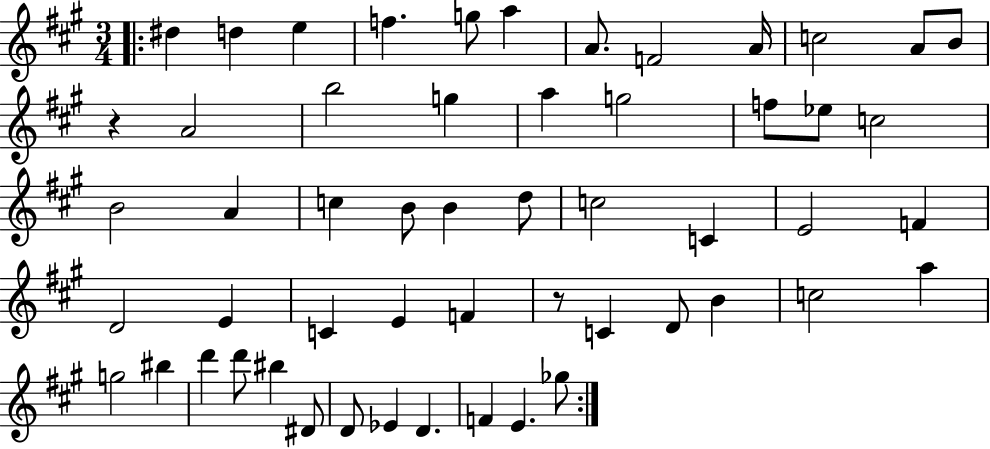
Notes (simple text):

D#5/q D5/q E5/q F5/q. G5/e A5/q A4/e. F4/h A4/s C5/h A4/e B4/e R/q A4/h B5/h G5/q A5/q G5/h F5/e Eb5/e C5/h B4/h A4/q C5/q B4/e B4/q D5/e C5/h C4/q E4/h F4/q D4/h E4/q C4/q E4/q F4/q R/e C4/q D4/e B4/q C5/h A5/q G5/h B#5/q D6/q D6/e B#5/q D#4/e D4/e Eb4/q D4/q. F4/q E4/q. Gb5/e